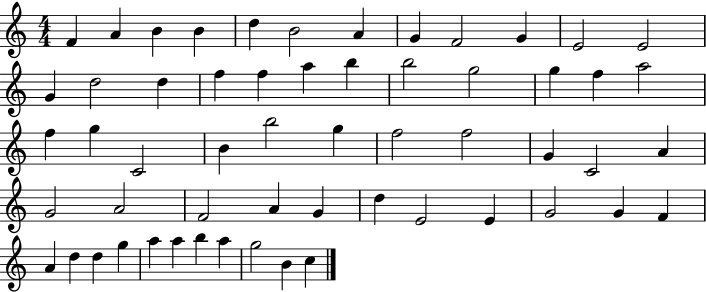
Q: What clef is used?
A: treble